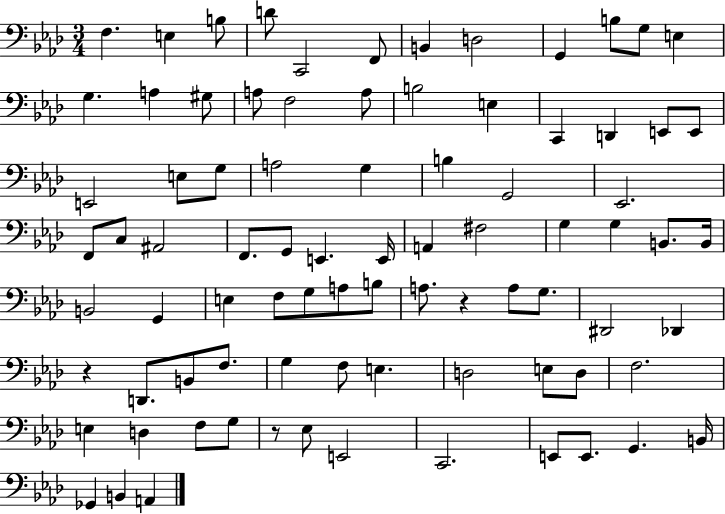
X:1
T:
M:3/4
L:1/8
K:Ab clef=bass
F,3 =E,2 =B, | =D C,,4 F,, | =B,,2 =D,4 | G,,2 =B, G, =E,2 |
G,3 =A,2 ^G, | =A, F,4 =A, | =B,4 =E,2 | C,,2 =D,,2 =E,, =E,, |
=E,,4 =E, G, | =A,4 G,2 | =B,2 G,,4 | E,,6 |
F,, C, ^A,,4 | F,,3/2 G,, =E,,3 =E,,/2 | =A,,2 ^F,4 | G,2 G,2 =B,,3/2 =B,,/2 |
=B,,4 G,,2 | =E,2 F, G, =A, =B, | =A,3/2 z2 =A, G,3/2 | ^D,,4 _D,,2 |
z2 =D,,3/2 =B,, F,3/2 | G,2 F, =E,3 | =D,4 =E, =D, | F,6 |
=E,2 =D,2 F, G, | z E, =E,,4 | C,,6 | =E,, =E,,3/2 G,,3 =B,,/2 |
_G,,2 =B,,2 =A,,2 |]